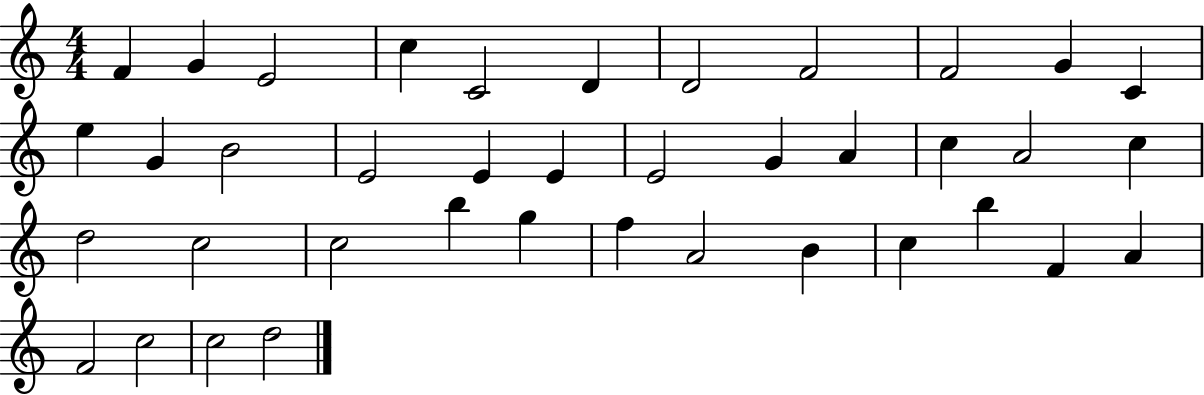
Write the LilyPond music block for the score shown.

{
  \clef treble
  \numericTimeSignature
  \time 4/4
  \key c \major
  f'4 g'4 e'2 | c''4 c'2 d'4 | d'2 f'2 | f'2 g'4 c'4 | \break e''4 g'4 b'2 | e'2 e'4 e'4 | e'2 g'4 a'4 | c''4 a'2 c''4 | \break d''2 c''2 | c''2 b''4 g''4 | f''4 a'2 b'4 | c''4 b''4 f'4 a'4 | \break f'2 c''2 | c''2 d''2 | \bar "|."
}